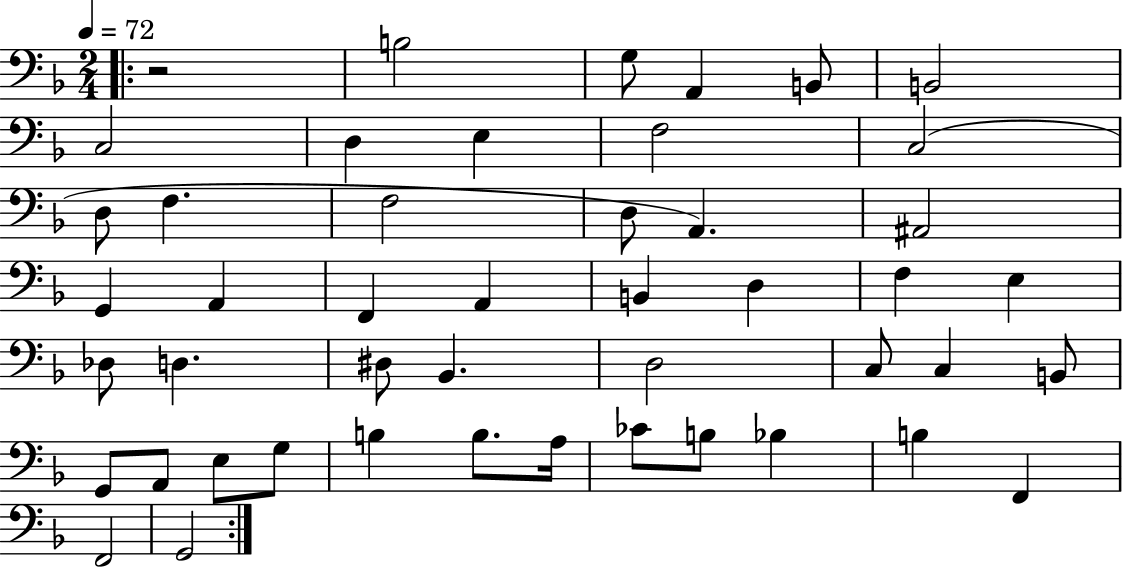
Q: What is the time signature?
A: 2/4